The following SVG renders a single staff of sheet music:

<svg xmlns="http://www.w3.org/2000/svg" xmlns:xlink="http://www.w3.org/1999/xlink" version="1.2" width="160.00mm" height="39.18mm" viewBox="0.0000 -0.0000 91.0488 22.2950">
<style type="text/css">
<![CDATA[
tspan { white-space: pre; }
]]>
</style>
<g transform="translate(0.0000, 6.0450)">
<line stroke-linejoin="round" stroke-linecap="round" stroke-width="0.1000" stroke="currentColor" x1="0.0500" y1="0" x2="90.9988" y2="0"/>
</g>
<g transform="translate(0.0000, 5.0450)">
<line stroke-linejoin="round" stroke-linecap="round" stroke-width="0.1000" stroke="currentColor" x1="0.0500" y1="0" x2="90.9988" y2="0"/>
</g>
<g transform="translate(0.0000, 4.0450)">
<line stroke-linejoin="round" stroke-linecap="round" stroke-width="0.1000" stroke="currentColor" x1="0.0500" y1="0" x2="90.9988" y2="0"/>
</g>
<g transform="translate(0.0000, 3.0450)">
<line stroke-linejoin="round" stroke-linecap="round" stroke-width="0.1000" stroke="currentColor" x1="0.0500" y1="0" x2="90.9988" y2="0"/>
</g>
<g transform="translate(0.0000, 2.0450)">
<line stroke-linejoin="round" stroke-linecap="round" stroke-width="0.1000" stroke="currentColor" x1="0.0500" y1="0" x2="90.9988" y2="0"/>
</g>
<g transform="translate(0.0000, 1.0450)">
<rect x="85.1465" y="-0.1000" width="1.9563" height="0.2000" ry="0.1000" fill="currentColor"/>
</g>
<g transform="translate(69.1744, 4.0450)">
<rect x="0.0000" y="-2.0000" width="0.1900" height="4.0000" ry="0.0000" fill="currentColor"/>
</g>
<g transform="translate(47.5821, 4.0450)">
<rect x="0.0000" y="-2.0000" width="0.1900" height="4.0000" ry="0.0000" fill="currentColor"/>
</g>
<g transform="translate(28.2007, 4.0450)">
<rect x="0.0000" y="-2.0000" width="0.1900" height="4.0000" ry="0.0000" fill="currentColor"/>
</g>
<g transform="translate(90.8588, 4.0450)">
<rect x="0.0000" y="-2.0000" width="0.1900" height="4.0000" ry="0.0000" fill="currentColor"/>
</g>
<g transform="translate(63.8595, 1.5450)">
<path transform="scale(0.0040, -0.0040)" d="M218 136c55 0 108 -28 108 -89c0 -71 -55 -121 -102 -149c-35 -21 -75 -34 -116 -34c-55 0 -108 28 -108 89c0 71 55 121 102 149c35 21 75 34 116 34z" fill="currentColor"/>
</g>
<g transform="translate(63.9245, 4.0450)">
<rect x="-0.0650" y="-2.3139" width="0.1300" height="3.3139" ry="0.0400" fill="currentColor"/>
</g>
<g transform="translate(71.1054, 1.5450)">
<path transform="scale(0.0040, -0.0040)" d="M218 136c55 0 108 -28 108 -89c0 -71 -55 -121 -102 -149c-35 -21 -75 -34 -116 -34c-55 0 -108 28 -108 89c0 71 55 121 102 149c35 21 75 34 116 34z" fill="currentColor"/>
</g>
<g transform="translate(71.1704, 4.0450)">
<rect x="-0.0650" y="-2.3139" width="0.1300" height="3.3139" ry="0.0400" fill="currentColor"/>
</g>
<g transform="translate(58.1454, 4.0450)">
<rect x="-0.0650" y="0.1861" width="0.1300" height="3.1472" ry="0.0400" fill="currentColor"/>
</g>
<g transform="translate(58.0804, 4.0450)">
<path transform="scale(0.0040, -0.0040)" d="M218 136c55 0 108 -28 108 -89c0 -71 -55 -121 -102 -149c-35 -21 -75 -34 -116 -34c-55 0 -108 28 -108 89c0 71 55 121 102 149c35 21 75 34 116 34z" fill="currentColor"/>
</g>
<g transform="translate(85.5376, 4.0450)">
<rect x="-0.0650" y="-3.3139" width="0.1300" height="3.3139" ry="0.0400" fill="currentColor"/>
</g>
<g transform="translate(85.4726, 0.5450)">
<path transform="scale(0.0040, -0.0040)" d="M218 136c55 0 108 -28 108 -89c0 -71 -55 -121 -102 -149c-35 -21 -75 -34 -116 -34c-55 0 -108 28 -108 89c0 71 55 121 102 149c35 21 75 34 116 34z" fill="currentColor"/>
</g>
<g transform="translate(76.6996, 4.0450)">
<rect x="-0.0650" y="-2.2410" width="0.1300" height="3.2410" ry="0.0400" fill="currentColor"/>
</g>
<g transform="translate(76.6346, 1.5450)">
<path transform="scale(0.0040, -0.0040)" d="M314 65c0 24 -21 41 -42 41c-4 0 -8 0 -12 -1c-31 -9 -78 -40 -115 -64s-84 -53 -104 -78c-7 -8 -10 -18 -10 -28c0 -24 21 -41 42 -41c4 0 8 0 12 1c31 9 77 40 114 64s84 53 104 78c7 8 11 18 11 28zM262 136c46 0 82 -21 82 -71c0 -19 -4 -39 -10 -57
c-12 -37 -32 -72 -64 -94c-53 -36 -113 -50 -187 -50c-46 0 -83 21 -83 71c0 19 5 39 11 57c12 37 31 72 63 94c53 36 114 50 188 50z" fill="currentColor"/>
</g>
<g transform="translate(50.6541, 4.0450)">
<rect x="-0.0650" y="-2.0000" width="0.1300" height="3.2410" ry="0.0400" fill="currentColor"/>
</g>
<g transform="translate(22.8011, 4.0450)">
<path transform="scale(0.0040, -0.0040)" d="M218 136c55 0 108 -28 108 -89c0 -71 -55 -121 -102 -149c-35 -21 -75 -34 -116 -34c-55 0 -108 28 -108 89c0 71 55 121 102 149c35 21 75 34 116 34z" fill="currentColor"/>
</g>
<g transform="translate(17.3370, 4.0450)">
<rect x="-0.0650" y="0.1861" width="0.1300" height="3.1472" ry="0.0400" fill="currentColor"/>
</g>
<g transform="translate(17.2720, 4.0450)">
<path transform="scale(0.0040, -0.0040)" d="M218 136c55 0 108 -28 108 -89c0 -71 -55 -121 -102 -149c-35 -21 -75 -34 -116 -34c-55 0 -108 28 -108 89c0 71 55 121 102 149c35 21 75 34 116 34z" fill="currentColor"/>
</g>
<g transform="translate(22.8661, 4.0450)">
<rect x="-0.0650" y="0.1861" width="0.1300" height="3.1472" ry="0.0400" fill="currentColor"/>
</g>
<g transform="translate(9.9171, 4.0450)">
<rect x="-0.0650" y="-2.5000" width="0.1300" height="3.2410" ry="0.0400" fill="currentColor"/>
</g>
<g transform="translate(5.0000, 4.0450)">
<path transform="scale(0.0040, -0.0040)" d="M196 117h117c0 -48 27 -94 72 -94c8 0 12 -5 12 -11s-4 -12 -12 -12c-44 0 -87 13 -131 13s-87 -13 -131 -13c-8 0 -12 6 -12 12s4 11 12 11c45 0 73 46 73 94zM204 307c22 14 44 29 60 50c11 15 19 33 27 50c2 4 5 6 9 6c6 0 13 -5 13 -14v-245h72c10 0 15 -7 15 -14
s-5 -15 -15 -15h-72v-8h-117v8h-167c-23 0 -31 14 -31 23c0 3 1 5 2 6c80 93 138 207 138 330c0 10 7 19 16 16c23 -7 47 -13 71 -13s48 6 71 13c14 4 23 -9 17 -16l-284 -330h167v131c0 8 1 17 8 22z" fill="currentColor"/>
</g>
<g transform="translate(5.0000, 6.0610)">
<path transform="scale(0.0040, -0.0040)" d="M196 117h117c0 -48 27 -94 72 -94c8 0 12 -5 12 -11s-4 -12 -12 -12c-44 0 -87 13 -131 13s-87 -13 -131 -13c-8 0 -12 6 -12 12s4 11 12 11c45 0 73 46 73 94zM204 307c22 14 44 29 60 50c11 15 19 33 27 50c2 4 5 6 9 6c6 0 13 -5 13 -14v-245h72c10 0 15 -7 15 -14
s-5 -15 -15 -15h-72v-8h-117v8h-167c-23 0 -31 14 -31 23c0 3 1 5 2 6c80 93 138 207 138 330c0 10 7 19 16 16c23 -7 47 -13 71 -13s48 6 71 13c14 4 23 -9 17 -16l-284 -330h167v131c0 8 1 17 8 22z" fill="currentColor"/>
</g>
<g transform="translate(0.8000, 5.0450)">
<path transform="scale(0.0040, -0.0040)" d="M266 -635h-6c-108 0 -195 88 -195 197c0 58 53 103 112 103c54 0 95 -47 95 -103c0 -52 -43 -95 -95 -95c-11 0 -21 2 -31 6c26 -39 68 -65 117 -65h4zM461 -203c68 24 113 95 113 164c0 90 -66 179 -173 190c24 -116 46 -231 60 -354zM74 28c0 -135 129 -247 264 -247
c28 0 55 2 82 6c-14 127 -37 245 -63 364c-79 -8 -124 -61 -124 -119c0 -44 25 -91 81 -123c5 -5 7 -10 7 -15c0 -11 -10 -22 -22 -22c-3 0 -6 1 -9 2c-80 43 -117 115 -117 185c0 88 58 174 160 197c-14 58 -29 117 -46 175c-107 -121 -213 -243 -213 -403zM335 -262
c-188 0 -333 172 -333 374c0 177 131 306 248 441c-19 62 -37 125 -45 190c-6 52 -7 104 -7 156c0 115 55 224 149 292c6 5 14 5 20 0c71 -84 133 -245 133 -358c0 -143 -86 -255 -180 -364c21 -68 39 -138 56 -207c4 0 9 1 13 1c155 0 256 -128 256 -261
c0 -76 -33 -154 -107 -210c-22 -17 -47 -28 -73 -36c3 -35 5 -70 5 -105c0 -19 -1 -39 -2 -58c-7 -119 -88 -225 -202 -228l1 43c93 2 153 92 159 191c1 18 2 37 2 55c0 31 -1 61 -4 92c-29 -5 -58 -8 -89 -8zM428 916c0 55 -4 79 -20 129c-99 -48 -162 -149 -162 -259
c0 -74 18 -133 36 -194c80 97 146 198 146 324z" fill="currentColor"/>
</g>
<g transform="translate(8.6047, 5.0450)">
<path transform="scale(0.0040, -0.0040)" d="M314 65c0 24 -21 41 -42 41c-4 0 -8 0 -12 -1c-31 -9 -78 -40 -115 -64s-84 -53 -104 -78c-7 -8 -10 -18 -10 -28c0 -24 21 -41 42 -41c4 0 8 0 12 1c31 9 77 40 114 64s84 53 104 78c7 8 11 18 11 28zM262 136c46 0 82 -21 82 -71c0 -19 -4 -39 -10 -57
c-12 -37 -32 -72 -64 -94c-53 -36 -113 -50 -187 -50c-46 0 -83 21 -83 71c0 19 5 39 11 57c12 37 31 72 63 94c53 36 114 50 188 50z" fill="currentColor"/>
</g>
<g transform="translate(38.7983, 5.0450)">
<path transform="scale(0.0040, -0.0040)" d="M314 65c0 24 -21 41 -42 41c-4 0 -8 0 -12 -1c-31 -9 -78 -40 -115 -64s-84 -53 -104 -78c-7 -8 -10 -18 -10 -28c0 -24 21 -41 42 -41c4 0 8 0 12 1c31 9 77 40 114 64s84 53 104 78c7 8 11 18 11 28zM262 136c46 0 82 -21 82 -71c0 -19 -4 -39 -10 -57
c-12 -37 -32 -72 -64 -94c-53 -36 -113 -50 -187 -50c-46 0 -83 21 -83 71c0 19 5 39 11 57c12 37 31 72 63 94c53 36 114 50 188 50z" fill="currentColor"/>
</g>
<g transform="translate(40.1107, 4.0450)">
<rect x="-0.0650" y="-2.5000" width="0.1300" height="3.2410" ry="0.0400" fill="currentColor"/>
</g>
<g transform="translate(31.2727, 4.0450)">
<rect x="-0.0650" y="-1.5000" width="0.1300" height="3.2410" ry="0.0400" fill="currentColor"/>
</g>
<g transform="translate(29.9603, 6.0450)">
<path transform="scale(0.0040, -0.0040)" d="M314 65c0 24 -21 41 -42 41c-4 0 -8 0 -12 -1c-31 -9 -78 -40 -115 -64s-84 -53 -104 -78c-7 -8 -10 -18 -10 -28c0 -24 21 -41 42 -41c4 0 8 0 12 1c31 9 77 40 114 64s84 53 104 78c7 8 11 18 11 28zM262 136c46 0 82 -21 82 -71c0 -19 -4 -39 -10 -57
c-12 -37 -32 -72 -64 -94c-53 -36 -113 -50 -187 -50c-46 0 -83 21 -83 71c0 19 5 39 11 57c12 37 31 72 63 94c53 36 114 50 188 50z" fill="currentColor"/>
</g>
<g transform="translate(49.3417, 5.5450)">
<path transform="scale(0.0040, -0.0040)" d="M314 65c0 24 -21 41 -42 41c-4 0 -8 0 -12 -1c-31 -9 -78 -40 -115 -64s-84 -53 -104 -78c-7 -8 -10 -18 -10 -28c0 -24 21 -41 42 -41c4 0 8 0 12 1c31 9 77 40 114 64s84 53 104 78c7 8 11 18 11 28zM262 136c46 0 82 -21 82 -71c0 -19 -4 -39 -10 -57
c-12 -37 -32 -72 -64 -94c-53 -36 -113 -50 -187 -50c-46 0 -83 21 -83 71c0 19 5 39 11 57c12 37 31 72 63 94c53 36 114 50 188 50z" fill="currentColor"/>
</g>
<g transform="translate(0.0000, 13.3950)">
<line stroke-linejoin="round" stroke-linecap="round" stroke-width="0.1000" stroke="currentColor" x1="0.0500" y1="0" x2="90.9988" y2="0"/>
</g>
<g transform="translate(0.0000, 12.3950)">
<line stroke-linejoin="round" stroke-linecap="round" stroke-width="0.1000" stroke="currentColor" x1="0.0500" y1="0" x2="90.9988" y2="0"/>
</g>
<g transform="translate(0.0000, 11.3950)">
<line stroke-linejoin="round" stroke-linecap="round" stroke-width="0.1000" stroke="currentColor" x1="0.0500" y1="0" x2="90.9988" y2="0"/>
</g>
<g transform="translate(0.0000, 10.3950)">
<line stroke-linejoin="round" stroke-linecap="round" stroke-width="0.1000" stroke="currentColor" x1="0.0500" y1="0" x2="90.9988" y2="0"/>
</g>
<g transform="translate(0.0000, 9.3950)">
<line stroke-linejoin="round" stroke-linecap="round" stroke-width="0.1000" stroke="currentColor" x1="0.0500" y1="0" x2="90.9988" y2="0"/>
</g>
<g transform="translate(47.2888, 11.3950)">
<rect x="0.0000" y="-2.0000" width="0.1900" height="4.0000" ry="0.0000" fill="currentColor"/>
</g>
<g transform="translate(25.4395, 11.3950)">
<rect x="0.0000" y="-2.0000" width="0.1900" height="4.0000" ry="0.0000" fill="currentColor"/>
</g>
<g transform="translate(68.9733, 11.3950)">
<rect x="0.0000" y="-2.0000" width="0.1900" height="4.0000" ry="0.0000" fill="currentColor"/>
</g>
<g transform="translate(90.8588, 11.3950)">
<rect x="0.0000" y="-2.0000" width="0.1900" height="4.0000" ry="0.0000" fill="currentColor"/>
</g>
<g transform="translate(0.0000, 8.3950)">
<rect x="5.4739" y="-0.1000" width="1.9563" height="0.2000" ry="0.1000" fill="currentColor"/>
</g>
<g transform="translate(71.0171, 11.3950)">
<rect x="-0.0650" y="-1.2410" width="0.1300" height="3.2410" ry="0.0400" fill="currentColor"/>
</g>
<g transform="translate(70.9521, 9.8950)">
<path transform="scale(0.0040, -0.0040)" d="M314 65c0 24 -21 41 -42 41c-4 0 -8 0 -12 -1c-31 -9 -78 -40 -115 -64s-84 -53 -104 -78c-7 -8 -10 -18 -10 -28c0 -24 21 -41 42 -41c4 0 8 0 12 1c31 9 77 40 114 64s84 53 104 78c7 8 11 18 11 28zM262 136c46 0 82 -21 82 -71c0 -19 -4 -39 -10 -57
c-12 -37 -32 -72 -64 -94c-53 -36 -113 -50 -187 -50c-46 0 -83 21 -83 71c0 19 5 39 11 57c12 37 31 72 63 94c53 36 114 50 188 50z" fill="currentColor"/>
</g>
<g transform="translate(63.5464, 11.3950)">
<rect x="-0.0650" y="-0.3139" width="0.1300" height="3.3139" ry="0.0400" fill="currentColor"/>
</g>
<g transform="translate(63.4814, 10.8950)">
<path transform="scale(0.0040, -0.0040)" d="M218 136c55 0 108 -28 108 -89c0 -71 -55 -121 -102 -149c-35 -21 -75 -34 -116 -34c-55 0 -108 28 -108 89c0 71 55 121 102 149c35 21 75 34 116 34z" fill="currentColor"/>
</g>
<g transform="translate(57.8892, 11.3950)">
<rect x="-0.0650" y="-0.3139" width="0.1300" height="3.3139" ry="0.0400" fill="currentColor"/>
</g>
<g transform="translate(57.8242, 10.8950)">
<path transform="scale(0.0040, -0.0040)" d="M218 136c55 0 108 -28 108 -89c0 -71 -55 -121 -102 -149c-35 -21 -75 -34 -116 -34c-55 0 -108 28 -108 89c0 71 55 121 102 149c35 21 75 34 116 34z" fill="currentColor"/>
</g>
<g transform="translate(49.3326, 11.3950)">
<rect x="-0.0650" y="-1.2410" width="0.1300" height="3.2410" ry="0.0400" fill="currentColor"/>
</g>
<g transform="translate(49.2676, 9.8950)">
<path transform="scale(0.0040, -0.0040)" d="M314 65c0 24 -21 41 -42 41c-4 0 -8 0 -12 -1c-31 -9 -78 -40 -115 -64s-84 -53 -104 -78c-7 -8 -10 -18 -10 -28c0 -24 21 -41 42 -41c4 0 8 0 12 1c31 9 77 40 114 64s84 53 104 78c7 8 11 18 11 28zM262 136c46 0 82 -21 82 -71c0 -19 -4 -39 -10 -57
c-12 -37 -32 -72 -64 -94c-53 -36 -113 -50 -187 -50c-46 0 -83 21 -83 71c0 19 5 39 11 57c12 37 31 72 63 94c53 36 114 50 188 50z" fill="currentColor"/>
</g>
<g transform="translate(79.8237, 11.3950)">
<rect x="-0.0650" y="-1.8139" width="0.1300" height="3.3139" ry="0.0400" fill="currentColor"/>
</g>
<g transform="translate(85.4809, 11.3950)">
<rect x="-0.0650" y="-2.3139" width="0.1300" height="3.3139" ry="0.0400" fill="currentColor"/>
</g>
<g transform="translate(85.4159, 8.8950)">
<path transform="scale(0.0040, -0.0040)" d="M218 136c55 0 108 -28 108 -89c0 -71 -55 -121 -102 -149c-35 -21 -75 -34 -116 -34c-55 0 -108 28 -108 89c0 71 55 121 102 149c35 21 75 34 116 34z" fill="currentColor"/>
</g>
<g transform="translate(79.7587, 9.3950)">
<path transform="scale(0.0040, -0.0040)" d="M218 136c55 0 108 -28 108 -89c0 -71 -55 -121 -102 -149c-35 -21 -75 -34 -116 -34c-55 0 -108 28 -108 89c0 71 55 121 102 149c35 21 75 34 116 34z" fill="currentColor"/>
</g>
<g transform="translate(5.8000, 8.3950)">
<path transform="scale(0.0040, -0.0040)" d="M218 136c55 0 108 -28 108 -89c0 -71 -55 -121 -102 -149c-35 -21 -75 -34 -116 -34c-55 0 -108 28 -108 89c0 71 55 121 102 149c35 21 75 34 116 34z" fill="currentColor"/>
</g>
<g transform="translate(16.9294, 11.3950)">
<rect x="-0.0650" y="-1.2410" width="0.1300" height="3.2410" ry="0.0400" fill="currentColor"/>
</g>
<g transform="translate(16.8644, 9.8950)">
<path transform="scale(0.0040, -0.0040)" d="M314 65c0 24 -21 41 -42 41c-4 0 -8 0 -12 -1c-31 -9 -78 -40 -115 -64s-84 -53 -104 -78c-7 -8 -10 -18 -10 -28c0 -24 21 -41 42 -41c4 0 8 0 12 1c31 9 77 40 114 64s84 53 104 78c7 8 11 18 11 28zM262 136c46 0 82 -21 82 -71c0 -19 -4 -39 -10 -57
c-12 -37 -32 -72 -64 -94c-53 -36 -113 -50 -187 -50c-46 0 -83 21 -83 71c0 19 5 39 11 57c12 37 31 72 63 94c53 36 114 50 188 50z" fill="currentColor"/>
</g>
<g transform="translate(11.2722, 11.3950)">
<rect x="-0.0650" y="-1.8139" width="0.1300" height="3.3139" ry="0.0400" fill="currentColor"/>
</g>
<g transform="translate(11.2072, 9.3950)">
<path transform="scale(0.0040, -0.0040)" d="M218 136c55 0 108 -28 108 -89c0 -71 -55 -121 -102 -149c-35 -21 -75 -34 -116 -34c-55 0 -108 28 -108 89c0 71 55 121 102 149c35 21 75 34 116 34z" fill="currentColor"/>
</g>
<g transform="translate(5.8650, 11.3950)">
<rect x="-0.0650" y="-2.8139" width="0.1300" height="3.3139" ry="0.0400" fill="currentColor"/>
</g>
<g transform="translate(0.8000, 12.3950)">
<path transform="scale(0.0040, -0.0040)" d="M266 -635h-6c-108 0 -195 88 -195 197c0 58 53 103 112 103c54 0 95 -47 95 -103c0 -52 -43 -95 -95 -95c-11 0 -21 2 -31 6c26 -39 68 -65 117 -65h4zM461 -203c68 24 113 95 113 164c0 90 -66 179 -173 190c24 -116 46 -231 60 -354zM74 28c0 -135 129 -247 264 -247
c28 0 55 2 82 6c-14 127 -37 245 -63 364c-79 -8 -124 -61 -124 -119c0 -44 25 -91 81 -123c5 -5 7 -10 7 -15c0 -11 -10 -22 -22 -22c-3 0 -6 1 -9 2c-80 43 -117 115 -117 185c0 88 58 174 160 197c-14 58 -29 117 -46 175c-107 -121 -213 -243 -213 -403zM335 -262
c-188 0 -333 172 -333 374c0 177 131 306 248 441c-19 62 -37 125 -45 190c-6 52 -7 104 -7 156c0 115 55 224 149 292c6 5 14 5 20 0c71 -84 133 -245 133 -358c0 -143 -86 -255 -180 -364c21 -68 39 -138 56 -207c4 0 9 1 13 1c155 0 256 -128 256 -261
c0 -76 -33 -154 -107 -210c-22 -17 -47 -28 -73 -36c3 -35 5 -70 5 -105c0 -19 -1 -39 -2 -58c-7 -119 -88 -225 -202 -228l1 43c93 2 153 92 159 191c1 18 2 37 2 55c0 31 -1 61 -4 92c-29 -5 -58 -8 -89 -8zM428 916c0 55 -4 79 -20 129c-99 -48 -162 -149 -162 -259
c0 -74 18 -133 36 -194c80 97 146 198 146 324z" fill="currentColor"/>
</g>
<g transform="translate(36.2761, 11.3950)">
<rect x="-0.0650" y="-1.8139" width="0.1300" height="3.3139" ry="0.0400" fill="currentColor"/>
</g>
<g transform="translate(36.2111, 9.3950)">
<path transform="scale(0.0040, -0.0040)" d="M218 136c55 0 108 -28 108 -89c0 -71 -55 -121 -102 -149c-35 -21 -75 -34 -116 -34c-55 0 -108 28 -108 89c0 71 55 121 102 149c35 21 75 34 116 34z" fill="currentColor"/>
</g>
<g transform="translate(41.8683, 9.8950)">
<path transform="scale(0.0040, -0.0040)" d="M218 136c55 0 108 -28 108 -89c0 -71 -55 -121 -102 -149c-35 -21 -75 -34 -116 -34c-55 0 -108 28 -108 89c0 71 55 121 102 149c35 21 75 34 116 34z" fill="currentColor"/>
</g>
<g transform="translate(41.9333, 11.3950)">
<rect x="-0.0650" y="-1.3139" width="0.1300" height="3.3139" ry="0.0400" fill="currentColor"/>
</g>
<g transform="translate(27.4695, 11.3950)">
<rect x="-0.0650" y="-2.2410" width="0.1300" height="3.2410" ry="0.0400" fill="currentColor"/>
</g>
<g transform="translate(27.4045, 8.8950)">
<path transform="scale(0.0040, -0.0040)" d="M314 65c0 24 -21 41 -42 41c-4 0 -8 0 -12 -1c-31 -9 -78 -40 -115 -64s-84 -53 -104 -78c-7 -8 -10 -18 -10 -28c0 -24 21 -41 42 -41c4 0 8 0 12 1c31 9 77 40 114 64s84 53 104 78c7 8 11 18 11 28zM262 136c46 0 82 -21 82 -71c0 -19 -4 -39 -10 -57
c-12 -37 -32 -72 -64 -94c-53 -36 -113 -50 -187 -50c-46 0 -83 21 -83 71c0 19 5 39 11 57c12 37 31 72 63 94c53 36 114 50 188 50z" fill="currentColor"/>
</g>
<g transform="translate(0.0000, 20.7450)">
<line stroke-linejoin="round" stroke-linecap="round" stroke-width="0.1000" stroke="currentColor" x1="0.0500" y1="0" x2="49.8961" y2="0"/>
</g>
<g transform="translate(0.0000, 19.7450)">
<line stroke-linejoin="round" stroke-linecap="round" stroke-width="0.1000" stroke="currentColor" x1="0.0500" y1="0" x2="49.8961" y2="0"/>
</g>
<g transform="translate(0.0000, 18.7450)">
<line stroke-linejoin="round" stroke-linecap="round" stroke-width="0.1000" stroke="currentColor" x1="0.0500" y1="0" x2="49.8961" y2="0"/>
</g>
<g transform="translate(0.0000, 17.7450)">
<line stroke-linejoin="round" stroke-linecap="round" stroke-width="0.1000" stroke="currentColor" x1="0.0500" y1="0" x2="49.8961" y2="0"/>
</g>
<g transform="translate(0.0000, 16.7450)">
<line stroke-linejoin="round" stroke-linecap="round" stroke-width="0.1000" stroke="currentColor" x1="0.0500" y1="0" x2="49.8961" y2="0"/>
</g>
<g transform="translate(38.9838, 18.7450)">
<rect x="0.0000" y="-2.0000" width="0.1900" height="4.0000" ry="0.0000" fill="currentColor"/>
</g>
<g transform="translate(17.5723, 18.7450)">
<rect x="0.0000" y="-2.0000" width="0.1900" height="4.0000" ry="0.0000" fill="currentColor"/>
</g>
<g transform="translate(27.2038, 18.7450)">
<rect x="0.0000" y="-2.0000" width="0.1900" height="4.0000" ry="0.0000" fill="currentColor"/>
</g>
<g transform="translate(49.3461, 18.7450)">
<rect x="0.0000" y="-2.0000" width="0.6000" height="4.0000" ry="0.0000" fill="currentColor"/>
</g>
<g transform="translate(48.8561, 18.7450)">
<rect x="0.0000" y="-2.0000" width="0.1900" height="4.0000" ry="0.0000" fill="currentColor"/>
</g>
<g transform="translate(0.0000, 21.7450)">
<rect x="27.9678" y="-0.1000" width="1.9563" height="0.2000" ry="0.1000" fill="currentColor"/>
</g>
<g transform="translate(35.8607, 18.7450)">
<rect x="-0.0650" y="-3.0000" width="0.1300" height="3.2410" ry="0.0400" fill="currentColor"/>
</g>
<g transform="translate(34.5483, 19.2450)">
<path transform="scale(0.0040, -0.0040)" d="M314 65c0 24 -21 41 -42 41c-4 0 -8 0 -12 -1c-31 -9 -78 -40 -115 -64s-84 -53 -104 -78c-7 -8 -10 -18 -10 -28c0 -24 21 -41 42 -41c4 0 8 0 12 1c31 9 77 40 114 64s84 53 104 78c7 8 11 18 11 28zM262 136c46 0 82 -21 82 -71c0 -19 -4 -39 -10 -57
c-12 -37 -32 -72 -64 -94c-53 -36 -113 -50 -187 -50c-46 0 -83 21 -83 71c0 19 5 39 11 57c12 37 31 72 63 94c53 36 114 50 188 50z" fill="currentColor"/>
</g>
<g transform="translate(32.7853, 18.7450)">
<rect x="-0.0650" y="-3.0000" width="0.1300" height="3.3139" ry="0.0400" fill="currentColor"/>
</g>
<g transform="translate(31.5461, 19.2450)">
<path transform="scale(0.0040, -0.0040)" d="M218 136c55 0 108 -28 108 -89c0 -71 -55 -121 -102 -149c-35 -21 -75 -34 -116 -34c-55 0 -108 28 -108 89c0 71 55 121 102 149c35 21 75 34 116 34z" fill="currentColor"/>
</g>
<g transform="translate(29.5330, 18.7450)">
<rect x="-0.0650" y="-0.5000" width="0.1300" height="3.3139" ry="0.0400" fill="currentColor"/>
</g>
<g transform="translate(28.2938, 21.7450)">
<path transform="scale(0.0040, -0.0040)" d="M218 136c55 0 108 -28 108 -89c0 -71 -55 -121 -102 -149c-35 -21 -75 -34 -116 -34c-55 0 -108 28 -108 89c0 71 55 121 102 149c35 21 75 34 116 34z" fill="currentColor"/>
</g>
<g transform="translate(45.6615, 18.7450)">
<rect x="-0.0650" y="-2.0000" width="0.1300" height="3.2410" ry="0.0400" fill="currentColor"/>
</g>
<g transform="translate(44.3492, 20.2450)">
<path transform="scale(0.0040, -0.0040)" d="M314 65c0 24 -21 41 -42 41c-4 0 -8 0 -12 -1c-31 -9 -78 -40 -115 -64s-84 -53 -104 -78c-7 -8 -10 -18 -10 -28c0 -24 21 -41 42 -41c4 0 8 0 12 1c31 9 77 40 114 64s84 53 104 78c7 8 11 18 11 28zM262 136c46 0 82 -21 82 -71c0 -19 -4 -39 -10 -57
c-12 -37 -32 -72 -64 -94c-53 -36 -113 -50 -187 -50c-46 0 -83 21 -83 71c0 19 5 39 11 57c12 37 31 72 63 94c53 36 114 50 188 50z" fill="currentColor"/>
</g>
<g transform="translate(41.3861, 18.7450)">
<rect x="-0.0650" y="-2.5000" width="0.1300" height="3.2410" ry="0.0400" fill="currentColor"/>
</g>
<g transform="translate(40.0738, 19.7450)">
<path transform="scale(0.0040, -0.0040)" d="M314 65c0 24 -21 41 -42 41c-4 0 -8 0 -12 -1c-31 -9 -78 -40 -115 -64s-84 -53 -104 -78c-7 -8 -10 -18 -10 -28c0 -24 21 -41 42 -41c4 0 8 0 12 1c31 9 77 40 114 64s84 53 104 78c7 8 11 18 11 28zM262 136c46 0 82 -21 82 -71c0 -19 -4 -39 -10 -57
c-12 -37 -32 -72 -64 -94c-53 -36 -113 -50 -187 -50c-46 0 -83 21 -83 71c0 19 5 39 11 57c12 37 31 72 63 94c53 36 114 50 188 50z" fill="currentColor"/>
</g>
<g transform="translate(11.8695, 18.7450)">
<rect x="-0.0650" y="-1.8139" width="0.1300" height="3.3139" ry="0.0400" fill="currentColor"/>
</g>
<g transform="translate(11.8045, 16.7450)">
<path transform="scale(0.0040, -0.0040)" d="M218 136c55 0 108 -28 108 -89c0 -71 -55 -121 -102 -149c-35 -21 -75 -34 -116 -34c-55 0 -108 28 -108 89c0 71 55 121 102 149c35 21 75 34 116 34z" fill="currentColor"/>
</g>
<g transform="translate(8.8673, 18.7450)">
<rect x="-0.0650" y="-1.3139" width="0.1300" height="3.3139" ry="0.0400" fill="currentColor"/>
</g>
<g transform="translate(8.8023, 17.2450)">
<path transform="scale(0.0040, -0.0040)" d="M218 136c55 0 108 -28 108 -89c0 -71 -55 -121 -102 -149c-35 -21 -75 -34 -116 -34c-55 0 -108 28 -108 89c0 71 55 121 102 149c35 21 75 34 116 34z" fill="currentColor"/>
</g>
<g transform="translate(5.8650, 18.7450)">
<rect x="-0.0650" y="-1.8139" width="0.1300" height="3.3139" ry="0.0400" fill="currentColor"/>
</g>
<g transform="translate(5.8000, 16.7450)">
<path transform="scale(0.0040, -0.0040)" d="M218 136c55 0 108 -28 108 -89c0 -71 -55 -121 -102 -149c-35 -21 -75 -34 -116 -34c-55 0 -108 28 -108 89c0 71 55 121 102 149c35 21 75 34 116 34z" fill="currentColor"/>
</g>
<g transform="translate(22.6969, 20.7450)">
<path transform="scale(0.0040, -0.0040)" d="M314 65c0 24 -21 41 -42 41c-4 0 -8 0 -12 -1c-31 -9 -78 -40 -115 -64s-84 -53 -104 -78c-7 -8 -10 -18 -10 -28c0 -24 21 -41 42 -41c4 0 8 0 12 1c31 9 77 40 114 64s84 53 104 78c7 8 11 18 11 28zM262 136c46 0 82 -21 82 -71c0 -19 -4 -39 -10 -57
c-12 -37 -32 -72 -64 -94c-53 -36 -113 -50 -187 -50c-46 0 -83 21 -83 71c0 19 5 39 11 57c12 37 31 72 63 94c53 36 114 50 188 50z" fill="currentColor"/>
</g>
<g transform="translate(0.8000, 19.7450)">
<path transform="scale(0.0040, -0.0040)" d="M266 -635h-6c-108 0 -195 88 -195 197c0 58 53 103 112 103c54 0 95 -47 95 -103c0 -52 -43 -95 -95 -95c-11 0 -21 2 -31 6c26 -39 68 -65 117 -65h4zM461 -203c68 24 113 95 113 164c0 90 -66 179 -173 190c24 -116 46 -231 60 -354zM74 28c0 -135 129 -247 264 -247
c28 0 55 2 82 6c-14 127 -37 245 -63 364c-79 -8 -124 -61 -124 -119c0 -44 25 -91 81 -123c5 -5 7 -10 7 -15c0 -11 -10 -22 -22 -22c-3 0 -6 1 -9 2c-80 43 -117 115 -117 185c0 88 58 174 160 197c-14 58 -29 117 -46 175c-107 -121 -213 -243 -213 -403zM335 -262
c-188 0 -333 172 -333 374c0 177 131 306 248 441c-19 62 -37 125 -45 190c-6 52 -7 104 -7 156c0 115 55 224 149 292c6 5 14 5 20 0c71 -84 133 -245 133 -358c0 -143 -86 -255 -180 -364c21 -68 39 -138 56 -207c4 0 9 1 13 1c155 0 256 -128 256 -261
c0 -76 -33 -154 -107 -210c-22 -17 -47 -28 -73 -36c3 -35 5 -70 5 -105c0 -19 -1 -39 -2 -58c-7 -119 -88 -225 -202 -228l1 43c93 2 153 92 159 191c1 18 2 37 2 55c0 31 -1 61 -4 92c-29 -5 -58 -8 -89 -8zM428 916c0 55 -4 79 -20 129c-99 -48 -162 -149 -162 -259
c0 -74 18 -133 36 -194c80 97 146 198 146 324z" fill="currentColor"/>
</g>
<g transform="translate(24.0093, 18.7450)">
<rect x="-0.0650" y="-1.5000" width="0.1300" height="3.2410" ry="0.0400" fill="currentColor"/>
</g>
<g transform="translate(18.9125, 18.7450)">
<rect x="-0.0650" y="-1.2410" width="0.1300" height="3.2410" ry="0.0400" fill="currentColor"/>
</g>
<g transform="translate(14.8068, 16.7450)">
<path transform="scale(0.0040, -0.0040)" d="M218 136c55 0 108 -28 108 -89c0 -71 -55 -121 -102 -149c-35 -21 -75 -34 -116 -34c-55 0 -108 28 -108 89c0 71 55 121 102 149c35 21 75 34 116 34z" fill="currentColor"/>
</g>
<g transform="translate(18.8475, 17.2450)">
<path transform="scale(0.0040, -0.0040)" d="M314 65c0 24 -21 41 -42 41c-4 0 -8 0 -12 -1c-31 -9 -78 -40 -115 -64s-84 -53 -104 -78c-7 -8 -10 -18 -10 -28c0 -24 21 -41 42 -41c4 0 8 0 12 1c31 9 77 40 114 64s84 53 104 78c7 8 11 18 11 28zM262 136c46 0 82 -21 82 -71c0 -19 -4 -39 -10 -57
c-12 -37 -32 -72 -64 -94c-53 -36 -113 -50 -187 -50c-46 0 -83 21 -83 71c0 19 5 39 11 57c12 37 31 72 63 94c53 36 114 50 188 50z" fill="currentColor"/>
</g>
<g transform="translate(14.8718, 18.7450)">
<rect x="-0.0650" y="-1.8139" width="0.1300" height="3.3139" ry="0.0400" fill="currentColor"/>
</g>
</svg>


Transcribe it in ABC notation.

X:1
T:
M:4/4
L:1/8
K:C
G4 B2 B2 | E4 G4 | F4 B2 g2 | g2 g4 b2 |
a2 f2 e4 | g4 f2 e2 | e4 c2 c2 | e4 f2 g2 |
f2 e2 f2 f2 | e4 E4 | C2 A2 A4 | G4 F4 |]